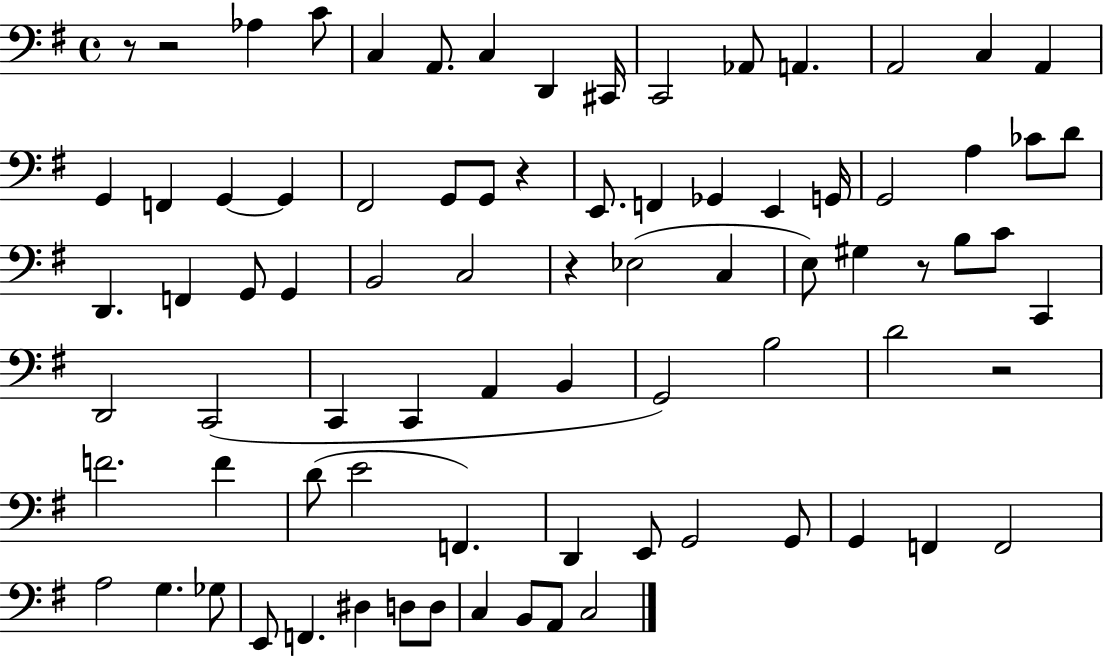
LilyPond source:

{
  \clef bass
  \time 4/4
  \defaultTimeSignature
  \key g \major
  r8 r2 aes4 c'8 | c4 a,8. c4 d,4 cis,16 | c,2 aes,8 a,4. | a,2 c4 a,4 | \break g,4 f,4 g,4~ g,4 | fis,2 g,8 g,8 r4 | e,8. f,4 ges,4 e,4 g,16 | g,2 a4 ces'8 d'8 | \break d,4. f,4 g,8 g,4 | b,2 c2 | r4 ees2( c4 | e8) gis4 r8 b8 c'8 c,4 | \break d,2 c,2( | c,4 c,4 a,4 b,4 | g,2) b2 | d'2 r2 | \break f'2. f'4 | d'8( e'2 f,4.) | d,4 e,8 g,2 g,8 | g,4 f,4 f,2 | \break a2 g4. ges8 | e,8 f,4. dis4 d8 d8 | c4 b,8 a,8 c2 | \bar "|."
}